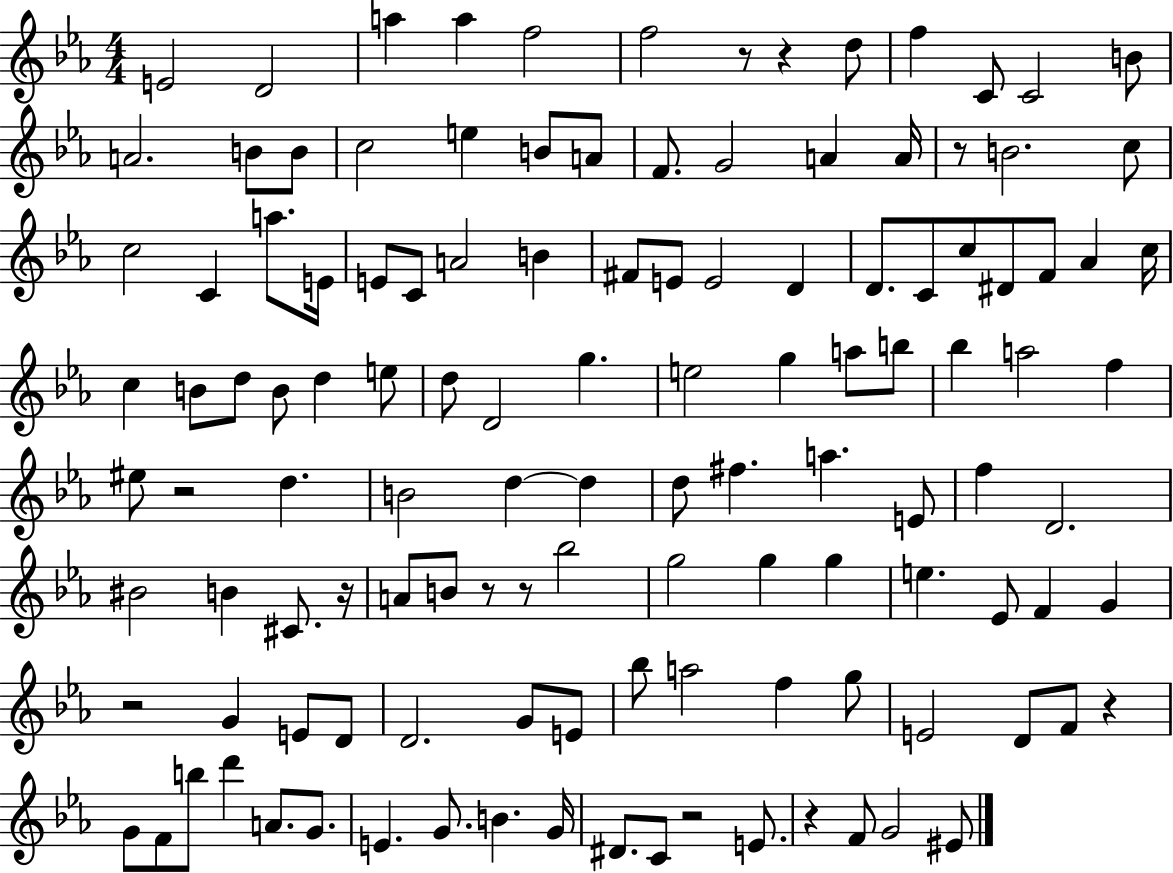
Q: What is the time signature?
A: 4/4